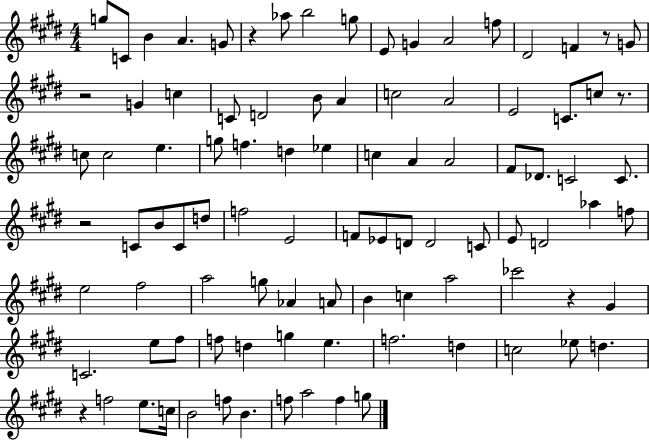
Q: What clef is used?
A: treble